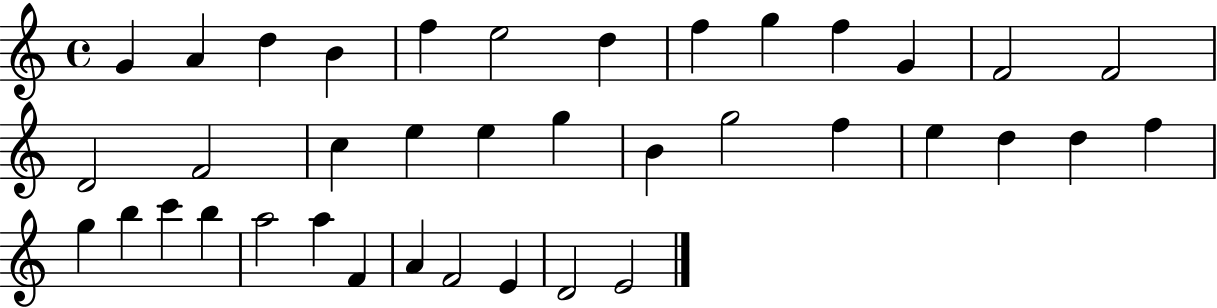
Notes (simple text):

G4/q A4/q D5/q B4/q F5/q E5/h D5/q F5/q G5/q F5/q G4/q F4/h F4/h D4/h F4/h C5/q E5/q E5/q G5/q B4/q G5/h F5/q E5/q D5/q D5/q F5/q G5/q B5/q C6/q B5/q A5/h A5/q F4/q A4/q F4/h E4/q D4/h E4/h